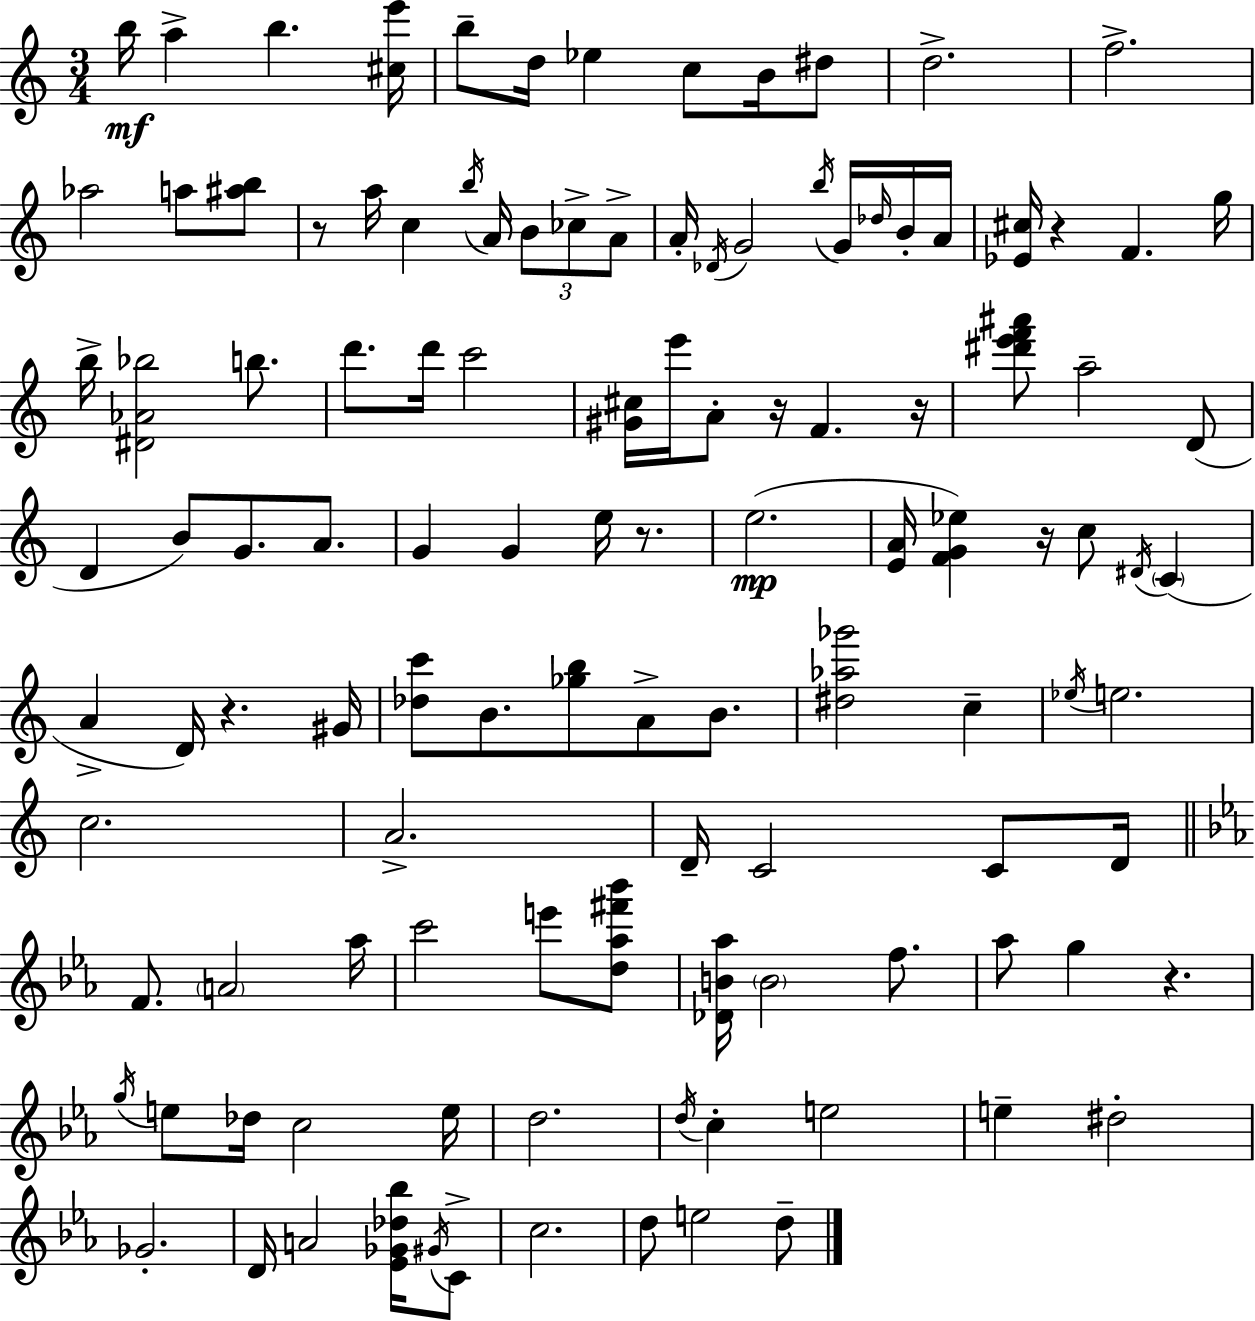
B5/s A5/q B5/q. [C#5,E6]/s B5/e D5/s Eb5/q C5/e B4/s D#5/e D5/h. F5/h. Ab5/h A5/e [A#5,B5]/e R/e A5/s C5/q {B5/s} A4/s 3(B4/e Cb5/e A4/e) A4/s {Db4/s} G4/h {B5/s} G4/s {Db5/s} B4/s A4/s [Eb4,C#5]/s R/q F4/q. G5/s B5/s [D#4,Ab4,Bb5]/h B5/e. D6/e. D6/s C6/h [G#4,C#5]/s E6/s A4/e R/s F4/q. R/s [D#6,E6,F6,A#6]/e A5/h D4/e D4/q B4/e G4/e. A4/e. G4/q G4/q E5/s R/e. E5/h. [E4,A4]/s [F4,G4,Eb5]/q R/s C5/e {D#4/s} C4/q A4/q D4/s R/q. G#4/s [Db5,C6]/e B4/e. [Gb5,B5]/e A4/e B4/e. [D#5,Ab5,Gb6]/h C5/q {Eb5/s} E5/h. C5/h. A4/h. D4/s C4/h C4/e D4/s F4/e. A4/h Ab5/s C6/h E6/e [D5,Ab5,F#6,Bb6]/e [Db4,B4,Ab5]/s B4/h F5/e. Ab5/e G5/q R/q. {G5/s} E5/e Db5/s C5/h E5/s D5/h. {D5/s} C5/q E5/h E5/q D#5/h Gb4/h. D4/s A4/h [Eb4,Gb4,Db5,Bb5]/s {G#4/s} C4/e C5/h. D5/e E5/h D5/e